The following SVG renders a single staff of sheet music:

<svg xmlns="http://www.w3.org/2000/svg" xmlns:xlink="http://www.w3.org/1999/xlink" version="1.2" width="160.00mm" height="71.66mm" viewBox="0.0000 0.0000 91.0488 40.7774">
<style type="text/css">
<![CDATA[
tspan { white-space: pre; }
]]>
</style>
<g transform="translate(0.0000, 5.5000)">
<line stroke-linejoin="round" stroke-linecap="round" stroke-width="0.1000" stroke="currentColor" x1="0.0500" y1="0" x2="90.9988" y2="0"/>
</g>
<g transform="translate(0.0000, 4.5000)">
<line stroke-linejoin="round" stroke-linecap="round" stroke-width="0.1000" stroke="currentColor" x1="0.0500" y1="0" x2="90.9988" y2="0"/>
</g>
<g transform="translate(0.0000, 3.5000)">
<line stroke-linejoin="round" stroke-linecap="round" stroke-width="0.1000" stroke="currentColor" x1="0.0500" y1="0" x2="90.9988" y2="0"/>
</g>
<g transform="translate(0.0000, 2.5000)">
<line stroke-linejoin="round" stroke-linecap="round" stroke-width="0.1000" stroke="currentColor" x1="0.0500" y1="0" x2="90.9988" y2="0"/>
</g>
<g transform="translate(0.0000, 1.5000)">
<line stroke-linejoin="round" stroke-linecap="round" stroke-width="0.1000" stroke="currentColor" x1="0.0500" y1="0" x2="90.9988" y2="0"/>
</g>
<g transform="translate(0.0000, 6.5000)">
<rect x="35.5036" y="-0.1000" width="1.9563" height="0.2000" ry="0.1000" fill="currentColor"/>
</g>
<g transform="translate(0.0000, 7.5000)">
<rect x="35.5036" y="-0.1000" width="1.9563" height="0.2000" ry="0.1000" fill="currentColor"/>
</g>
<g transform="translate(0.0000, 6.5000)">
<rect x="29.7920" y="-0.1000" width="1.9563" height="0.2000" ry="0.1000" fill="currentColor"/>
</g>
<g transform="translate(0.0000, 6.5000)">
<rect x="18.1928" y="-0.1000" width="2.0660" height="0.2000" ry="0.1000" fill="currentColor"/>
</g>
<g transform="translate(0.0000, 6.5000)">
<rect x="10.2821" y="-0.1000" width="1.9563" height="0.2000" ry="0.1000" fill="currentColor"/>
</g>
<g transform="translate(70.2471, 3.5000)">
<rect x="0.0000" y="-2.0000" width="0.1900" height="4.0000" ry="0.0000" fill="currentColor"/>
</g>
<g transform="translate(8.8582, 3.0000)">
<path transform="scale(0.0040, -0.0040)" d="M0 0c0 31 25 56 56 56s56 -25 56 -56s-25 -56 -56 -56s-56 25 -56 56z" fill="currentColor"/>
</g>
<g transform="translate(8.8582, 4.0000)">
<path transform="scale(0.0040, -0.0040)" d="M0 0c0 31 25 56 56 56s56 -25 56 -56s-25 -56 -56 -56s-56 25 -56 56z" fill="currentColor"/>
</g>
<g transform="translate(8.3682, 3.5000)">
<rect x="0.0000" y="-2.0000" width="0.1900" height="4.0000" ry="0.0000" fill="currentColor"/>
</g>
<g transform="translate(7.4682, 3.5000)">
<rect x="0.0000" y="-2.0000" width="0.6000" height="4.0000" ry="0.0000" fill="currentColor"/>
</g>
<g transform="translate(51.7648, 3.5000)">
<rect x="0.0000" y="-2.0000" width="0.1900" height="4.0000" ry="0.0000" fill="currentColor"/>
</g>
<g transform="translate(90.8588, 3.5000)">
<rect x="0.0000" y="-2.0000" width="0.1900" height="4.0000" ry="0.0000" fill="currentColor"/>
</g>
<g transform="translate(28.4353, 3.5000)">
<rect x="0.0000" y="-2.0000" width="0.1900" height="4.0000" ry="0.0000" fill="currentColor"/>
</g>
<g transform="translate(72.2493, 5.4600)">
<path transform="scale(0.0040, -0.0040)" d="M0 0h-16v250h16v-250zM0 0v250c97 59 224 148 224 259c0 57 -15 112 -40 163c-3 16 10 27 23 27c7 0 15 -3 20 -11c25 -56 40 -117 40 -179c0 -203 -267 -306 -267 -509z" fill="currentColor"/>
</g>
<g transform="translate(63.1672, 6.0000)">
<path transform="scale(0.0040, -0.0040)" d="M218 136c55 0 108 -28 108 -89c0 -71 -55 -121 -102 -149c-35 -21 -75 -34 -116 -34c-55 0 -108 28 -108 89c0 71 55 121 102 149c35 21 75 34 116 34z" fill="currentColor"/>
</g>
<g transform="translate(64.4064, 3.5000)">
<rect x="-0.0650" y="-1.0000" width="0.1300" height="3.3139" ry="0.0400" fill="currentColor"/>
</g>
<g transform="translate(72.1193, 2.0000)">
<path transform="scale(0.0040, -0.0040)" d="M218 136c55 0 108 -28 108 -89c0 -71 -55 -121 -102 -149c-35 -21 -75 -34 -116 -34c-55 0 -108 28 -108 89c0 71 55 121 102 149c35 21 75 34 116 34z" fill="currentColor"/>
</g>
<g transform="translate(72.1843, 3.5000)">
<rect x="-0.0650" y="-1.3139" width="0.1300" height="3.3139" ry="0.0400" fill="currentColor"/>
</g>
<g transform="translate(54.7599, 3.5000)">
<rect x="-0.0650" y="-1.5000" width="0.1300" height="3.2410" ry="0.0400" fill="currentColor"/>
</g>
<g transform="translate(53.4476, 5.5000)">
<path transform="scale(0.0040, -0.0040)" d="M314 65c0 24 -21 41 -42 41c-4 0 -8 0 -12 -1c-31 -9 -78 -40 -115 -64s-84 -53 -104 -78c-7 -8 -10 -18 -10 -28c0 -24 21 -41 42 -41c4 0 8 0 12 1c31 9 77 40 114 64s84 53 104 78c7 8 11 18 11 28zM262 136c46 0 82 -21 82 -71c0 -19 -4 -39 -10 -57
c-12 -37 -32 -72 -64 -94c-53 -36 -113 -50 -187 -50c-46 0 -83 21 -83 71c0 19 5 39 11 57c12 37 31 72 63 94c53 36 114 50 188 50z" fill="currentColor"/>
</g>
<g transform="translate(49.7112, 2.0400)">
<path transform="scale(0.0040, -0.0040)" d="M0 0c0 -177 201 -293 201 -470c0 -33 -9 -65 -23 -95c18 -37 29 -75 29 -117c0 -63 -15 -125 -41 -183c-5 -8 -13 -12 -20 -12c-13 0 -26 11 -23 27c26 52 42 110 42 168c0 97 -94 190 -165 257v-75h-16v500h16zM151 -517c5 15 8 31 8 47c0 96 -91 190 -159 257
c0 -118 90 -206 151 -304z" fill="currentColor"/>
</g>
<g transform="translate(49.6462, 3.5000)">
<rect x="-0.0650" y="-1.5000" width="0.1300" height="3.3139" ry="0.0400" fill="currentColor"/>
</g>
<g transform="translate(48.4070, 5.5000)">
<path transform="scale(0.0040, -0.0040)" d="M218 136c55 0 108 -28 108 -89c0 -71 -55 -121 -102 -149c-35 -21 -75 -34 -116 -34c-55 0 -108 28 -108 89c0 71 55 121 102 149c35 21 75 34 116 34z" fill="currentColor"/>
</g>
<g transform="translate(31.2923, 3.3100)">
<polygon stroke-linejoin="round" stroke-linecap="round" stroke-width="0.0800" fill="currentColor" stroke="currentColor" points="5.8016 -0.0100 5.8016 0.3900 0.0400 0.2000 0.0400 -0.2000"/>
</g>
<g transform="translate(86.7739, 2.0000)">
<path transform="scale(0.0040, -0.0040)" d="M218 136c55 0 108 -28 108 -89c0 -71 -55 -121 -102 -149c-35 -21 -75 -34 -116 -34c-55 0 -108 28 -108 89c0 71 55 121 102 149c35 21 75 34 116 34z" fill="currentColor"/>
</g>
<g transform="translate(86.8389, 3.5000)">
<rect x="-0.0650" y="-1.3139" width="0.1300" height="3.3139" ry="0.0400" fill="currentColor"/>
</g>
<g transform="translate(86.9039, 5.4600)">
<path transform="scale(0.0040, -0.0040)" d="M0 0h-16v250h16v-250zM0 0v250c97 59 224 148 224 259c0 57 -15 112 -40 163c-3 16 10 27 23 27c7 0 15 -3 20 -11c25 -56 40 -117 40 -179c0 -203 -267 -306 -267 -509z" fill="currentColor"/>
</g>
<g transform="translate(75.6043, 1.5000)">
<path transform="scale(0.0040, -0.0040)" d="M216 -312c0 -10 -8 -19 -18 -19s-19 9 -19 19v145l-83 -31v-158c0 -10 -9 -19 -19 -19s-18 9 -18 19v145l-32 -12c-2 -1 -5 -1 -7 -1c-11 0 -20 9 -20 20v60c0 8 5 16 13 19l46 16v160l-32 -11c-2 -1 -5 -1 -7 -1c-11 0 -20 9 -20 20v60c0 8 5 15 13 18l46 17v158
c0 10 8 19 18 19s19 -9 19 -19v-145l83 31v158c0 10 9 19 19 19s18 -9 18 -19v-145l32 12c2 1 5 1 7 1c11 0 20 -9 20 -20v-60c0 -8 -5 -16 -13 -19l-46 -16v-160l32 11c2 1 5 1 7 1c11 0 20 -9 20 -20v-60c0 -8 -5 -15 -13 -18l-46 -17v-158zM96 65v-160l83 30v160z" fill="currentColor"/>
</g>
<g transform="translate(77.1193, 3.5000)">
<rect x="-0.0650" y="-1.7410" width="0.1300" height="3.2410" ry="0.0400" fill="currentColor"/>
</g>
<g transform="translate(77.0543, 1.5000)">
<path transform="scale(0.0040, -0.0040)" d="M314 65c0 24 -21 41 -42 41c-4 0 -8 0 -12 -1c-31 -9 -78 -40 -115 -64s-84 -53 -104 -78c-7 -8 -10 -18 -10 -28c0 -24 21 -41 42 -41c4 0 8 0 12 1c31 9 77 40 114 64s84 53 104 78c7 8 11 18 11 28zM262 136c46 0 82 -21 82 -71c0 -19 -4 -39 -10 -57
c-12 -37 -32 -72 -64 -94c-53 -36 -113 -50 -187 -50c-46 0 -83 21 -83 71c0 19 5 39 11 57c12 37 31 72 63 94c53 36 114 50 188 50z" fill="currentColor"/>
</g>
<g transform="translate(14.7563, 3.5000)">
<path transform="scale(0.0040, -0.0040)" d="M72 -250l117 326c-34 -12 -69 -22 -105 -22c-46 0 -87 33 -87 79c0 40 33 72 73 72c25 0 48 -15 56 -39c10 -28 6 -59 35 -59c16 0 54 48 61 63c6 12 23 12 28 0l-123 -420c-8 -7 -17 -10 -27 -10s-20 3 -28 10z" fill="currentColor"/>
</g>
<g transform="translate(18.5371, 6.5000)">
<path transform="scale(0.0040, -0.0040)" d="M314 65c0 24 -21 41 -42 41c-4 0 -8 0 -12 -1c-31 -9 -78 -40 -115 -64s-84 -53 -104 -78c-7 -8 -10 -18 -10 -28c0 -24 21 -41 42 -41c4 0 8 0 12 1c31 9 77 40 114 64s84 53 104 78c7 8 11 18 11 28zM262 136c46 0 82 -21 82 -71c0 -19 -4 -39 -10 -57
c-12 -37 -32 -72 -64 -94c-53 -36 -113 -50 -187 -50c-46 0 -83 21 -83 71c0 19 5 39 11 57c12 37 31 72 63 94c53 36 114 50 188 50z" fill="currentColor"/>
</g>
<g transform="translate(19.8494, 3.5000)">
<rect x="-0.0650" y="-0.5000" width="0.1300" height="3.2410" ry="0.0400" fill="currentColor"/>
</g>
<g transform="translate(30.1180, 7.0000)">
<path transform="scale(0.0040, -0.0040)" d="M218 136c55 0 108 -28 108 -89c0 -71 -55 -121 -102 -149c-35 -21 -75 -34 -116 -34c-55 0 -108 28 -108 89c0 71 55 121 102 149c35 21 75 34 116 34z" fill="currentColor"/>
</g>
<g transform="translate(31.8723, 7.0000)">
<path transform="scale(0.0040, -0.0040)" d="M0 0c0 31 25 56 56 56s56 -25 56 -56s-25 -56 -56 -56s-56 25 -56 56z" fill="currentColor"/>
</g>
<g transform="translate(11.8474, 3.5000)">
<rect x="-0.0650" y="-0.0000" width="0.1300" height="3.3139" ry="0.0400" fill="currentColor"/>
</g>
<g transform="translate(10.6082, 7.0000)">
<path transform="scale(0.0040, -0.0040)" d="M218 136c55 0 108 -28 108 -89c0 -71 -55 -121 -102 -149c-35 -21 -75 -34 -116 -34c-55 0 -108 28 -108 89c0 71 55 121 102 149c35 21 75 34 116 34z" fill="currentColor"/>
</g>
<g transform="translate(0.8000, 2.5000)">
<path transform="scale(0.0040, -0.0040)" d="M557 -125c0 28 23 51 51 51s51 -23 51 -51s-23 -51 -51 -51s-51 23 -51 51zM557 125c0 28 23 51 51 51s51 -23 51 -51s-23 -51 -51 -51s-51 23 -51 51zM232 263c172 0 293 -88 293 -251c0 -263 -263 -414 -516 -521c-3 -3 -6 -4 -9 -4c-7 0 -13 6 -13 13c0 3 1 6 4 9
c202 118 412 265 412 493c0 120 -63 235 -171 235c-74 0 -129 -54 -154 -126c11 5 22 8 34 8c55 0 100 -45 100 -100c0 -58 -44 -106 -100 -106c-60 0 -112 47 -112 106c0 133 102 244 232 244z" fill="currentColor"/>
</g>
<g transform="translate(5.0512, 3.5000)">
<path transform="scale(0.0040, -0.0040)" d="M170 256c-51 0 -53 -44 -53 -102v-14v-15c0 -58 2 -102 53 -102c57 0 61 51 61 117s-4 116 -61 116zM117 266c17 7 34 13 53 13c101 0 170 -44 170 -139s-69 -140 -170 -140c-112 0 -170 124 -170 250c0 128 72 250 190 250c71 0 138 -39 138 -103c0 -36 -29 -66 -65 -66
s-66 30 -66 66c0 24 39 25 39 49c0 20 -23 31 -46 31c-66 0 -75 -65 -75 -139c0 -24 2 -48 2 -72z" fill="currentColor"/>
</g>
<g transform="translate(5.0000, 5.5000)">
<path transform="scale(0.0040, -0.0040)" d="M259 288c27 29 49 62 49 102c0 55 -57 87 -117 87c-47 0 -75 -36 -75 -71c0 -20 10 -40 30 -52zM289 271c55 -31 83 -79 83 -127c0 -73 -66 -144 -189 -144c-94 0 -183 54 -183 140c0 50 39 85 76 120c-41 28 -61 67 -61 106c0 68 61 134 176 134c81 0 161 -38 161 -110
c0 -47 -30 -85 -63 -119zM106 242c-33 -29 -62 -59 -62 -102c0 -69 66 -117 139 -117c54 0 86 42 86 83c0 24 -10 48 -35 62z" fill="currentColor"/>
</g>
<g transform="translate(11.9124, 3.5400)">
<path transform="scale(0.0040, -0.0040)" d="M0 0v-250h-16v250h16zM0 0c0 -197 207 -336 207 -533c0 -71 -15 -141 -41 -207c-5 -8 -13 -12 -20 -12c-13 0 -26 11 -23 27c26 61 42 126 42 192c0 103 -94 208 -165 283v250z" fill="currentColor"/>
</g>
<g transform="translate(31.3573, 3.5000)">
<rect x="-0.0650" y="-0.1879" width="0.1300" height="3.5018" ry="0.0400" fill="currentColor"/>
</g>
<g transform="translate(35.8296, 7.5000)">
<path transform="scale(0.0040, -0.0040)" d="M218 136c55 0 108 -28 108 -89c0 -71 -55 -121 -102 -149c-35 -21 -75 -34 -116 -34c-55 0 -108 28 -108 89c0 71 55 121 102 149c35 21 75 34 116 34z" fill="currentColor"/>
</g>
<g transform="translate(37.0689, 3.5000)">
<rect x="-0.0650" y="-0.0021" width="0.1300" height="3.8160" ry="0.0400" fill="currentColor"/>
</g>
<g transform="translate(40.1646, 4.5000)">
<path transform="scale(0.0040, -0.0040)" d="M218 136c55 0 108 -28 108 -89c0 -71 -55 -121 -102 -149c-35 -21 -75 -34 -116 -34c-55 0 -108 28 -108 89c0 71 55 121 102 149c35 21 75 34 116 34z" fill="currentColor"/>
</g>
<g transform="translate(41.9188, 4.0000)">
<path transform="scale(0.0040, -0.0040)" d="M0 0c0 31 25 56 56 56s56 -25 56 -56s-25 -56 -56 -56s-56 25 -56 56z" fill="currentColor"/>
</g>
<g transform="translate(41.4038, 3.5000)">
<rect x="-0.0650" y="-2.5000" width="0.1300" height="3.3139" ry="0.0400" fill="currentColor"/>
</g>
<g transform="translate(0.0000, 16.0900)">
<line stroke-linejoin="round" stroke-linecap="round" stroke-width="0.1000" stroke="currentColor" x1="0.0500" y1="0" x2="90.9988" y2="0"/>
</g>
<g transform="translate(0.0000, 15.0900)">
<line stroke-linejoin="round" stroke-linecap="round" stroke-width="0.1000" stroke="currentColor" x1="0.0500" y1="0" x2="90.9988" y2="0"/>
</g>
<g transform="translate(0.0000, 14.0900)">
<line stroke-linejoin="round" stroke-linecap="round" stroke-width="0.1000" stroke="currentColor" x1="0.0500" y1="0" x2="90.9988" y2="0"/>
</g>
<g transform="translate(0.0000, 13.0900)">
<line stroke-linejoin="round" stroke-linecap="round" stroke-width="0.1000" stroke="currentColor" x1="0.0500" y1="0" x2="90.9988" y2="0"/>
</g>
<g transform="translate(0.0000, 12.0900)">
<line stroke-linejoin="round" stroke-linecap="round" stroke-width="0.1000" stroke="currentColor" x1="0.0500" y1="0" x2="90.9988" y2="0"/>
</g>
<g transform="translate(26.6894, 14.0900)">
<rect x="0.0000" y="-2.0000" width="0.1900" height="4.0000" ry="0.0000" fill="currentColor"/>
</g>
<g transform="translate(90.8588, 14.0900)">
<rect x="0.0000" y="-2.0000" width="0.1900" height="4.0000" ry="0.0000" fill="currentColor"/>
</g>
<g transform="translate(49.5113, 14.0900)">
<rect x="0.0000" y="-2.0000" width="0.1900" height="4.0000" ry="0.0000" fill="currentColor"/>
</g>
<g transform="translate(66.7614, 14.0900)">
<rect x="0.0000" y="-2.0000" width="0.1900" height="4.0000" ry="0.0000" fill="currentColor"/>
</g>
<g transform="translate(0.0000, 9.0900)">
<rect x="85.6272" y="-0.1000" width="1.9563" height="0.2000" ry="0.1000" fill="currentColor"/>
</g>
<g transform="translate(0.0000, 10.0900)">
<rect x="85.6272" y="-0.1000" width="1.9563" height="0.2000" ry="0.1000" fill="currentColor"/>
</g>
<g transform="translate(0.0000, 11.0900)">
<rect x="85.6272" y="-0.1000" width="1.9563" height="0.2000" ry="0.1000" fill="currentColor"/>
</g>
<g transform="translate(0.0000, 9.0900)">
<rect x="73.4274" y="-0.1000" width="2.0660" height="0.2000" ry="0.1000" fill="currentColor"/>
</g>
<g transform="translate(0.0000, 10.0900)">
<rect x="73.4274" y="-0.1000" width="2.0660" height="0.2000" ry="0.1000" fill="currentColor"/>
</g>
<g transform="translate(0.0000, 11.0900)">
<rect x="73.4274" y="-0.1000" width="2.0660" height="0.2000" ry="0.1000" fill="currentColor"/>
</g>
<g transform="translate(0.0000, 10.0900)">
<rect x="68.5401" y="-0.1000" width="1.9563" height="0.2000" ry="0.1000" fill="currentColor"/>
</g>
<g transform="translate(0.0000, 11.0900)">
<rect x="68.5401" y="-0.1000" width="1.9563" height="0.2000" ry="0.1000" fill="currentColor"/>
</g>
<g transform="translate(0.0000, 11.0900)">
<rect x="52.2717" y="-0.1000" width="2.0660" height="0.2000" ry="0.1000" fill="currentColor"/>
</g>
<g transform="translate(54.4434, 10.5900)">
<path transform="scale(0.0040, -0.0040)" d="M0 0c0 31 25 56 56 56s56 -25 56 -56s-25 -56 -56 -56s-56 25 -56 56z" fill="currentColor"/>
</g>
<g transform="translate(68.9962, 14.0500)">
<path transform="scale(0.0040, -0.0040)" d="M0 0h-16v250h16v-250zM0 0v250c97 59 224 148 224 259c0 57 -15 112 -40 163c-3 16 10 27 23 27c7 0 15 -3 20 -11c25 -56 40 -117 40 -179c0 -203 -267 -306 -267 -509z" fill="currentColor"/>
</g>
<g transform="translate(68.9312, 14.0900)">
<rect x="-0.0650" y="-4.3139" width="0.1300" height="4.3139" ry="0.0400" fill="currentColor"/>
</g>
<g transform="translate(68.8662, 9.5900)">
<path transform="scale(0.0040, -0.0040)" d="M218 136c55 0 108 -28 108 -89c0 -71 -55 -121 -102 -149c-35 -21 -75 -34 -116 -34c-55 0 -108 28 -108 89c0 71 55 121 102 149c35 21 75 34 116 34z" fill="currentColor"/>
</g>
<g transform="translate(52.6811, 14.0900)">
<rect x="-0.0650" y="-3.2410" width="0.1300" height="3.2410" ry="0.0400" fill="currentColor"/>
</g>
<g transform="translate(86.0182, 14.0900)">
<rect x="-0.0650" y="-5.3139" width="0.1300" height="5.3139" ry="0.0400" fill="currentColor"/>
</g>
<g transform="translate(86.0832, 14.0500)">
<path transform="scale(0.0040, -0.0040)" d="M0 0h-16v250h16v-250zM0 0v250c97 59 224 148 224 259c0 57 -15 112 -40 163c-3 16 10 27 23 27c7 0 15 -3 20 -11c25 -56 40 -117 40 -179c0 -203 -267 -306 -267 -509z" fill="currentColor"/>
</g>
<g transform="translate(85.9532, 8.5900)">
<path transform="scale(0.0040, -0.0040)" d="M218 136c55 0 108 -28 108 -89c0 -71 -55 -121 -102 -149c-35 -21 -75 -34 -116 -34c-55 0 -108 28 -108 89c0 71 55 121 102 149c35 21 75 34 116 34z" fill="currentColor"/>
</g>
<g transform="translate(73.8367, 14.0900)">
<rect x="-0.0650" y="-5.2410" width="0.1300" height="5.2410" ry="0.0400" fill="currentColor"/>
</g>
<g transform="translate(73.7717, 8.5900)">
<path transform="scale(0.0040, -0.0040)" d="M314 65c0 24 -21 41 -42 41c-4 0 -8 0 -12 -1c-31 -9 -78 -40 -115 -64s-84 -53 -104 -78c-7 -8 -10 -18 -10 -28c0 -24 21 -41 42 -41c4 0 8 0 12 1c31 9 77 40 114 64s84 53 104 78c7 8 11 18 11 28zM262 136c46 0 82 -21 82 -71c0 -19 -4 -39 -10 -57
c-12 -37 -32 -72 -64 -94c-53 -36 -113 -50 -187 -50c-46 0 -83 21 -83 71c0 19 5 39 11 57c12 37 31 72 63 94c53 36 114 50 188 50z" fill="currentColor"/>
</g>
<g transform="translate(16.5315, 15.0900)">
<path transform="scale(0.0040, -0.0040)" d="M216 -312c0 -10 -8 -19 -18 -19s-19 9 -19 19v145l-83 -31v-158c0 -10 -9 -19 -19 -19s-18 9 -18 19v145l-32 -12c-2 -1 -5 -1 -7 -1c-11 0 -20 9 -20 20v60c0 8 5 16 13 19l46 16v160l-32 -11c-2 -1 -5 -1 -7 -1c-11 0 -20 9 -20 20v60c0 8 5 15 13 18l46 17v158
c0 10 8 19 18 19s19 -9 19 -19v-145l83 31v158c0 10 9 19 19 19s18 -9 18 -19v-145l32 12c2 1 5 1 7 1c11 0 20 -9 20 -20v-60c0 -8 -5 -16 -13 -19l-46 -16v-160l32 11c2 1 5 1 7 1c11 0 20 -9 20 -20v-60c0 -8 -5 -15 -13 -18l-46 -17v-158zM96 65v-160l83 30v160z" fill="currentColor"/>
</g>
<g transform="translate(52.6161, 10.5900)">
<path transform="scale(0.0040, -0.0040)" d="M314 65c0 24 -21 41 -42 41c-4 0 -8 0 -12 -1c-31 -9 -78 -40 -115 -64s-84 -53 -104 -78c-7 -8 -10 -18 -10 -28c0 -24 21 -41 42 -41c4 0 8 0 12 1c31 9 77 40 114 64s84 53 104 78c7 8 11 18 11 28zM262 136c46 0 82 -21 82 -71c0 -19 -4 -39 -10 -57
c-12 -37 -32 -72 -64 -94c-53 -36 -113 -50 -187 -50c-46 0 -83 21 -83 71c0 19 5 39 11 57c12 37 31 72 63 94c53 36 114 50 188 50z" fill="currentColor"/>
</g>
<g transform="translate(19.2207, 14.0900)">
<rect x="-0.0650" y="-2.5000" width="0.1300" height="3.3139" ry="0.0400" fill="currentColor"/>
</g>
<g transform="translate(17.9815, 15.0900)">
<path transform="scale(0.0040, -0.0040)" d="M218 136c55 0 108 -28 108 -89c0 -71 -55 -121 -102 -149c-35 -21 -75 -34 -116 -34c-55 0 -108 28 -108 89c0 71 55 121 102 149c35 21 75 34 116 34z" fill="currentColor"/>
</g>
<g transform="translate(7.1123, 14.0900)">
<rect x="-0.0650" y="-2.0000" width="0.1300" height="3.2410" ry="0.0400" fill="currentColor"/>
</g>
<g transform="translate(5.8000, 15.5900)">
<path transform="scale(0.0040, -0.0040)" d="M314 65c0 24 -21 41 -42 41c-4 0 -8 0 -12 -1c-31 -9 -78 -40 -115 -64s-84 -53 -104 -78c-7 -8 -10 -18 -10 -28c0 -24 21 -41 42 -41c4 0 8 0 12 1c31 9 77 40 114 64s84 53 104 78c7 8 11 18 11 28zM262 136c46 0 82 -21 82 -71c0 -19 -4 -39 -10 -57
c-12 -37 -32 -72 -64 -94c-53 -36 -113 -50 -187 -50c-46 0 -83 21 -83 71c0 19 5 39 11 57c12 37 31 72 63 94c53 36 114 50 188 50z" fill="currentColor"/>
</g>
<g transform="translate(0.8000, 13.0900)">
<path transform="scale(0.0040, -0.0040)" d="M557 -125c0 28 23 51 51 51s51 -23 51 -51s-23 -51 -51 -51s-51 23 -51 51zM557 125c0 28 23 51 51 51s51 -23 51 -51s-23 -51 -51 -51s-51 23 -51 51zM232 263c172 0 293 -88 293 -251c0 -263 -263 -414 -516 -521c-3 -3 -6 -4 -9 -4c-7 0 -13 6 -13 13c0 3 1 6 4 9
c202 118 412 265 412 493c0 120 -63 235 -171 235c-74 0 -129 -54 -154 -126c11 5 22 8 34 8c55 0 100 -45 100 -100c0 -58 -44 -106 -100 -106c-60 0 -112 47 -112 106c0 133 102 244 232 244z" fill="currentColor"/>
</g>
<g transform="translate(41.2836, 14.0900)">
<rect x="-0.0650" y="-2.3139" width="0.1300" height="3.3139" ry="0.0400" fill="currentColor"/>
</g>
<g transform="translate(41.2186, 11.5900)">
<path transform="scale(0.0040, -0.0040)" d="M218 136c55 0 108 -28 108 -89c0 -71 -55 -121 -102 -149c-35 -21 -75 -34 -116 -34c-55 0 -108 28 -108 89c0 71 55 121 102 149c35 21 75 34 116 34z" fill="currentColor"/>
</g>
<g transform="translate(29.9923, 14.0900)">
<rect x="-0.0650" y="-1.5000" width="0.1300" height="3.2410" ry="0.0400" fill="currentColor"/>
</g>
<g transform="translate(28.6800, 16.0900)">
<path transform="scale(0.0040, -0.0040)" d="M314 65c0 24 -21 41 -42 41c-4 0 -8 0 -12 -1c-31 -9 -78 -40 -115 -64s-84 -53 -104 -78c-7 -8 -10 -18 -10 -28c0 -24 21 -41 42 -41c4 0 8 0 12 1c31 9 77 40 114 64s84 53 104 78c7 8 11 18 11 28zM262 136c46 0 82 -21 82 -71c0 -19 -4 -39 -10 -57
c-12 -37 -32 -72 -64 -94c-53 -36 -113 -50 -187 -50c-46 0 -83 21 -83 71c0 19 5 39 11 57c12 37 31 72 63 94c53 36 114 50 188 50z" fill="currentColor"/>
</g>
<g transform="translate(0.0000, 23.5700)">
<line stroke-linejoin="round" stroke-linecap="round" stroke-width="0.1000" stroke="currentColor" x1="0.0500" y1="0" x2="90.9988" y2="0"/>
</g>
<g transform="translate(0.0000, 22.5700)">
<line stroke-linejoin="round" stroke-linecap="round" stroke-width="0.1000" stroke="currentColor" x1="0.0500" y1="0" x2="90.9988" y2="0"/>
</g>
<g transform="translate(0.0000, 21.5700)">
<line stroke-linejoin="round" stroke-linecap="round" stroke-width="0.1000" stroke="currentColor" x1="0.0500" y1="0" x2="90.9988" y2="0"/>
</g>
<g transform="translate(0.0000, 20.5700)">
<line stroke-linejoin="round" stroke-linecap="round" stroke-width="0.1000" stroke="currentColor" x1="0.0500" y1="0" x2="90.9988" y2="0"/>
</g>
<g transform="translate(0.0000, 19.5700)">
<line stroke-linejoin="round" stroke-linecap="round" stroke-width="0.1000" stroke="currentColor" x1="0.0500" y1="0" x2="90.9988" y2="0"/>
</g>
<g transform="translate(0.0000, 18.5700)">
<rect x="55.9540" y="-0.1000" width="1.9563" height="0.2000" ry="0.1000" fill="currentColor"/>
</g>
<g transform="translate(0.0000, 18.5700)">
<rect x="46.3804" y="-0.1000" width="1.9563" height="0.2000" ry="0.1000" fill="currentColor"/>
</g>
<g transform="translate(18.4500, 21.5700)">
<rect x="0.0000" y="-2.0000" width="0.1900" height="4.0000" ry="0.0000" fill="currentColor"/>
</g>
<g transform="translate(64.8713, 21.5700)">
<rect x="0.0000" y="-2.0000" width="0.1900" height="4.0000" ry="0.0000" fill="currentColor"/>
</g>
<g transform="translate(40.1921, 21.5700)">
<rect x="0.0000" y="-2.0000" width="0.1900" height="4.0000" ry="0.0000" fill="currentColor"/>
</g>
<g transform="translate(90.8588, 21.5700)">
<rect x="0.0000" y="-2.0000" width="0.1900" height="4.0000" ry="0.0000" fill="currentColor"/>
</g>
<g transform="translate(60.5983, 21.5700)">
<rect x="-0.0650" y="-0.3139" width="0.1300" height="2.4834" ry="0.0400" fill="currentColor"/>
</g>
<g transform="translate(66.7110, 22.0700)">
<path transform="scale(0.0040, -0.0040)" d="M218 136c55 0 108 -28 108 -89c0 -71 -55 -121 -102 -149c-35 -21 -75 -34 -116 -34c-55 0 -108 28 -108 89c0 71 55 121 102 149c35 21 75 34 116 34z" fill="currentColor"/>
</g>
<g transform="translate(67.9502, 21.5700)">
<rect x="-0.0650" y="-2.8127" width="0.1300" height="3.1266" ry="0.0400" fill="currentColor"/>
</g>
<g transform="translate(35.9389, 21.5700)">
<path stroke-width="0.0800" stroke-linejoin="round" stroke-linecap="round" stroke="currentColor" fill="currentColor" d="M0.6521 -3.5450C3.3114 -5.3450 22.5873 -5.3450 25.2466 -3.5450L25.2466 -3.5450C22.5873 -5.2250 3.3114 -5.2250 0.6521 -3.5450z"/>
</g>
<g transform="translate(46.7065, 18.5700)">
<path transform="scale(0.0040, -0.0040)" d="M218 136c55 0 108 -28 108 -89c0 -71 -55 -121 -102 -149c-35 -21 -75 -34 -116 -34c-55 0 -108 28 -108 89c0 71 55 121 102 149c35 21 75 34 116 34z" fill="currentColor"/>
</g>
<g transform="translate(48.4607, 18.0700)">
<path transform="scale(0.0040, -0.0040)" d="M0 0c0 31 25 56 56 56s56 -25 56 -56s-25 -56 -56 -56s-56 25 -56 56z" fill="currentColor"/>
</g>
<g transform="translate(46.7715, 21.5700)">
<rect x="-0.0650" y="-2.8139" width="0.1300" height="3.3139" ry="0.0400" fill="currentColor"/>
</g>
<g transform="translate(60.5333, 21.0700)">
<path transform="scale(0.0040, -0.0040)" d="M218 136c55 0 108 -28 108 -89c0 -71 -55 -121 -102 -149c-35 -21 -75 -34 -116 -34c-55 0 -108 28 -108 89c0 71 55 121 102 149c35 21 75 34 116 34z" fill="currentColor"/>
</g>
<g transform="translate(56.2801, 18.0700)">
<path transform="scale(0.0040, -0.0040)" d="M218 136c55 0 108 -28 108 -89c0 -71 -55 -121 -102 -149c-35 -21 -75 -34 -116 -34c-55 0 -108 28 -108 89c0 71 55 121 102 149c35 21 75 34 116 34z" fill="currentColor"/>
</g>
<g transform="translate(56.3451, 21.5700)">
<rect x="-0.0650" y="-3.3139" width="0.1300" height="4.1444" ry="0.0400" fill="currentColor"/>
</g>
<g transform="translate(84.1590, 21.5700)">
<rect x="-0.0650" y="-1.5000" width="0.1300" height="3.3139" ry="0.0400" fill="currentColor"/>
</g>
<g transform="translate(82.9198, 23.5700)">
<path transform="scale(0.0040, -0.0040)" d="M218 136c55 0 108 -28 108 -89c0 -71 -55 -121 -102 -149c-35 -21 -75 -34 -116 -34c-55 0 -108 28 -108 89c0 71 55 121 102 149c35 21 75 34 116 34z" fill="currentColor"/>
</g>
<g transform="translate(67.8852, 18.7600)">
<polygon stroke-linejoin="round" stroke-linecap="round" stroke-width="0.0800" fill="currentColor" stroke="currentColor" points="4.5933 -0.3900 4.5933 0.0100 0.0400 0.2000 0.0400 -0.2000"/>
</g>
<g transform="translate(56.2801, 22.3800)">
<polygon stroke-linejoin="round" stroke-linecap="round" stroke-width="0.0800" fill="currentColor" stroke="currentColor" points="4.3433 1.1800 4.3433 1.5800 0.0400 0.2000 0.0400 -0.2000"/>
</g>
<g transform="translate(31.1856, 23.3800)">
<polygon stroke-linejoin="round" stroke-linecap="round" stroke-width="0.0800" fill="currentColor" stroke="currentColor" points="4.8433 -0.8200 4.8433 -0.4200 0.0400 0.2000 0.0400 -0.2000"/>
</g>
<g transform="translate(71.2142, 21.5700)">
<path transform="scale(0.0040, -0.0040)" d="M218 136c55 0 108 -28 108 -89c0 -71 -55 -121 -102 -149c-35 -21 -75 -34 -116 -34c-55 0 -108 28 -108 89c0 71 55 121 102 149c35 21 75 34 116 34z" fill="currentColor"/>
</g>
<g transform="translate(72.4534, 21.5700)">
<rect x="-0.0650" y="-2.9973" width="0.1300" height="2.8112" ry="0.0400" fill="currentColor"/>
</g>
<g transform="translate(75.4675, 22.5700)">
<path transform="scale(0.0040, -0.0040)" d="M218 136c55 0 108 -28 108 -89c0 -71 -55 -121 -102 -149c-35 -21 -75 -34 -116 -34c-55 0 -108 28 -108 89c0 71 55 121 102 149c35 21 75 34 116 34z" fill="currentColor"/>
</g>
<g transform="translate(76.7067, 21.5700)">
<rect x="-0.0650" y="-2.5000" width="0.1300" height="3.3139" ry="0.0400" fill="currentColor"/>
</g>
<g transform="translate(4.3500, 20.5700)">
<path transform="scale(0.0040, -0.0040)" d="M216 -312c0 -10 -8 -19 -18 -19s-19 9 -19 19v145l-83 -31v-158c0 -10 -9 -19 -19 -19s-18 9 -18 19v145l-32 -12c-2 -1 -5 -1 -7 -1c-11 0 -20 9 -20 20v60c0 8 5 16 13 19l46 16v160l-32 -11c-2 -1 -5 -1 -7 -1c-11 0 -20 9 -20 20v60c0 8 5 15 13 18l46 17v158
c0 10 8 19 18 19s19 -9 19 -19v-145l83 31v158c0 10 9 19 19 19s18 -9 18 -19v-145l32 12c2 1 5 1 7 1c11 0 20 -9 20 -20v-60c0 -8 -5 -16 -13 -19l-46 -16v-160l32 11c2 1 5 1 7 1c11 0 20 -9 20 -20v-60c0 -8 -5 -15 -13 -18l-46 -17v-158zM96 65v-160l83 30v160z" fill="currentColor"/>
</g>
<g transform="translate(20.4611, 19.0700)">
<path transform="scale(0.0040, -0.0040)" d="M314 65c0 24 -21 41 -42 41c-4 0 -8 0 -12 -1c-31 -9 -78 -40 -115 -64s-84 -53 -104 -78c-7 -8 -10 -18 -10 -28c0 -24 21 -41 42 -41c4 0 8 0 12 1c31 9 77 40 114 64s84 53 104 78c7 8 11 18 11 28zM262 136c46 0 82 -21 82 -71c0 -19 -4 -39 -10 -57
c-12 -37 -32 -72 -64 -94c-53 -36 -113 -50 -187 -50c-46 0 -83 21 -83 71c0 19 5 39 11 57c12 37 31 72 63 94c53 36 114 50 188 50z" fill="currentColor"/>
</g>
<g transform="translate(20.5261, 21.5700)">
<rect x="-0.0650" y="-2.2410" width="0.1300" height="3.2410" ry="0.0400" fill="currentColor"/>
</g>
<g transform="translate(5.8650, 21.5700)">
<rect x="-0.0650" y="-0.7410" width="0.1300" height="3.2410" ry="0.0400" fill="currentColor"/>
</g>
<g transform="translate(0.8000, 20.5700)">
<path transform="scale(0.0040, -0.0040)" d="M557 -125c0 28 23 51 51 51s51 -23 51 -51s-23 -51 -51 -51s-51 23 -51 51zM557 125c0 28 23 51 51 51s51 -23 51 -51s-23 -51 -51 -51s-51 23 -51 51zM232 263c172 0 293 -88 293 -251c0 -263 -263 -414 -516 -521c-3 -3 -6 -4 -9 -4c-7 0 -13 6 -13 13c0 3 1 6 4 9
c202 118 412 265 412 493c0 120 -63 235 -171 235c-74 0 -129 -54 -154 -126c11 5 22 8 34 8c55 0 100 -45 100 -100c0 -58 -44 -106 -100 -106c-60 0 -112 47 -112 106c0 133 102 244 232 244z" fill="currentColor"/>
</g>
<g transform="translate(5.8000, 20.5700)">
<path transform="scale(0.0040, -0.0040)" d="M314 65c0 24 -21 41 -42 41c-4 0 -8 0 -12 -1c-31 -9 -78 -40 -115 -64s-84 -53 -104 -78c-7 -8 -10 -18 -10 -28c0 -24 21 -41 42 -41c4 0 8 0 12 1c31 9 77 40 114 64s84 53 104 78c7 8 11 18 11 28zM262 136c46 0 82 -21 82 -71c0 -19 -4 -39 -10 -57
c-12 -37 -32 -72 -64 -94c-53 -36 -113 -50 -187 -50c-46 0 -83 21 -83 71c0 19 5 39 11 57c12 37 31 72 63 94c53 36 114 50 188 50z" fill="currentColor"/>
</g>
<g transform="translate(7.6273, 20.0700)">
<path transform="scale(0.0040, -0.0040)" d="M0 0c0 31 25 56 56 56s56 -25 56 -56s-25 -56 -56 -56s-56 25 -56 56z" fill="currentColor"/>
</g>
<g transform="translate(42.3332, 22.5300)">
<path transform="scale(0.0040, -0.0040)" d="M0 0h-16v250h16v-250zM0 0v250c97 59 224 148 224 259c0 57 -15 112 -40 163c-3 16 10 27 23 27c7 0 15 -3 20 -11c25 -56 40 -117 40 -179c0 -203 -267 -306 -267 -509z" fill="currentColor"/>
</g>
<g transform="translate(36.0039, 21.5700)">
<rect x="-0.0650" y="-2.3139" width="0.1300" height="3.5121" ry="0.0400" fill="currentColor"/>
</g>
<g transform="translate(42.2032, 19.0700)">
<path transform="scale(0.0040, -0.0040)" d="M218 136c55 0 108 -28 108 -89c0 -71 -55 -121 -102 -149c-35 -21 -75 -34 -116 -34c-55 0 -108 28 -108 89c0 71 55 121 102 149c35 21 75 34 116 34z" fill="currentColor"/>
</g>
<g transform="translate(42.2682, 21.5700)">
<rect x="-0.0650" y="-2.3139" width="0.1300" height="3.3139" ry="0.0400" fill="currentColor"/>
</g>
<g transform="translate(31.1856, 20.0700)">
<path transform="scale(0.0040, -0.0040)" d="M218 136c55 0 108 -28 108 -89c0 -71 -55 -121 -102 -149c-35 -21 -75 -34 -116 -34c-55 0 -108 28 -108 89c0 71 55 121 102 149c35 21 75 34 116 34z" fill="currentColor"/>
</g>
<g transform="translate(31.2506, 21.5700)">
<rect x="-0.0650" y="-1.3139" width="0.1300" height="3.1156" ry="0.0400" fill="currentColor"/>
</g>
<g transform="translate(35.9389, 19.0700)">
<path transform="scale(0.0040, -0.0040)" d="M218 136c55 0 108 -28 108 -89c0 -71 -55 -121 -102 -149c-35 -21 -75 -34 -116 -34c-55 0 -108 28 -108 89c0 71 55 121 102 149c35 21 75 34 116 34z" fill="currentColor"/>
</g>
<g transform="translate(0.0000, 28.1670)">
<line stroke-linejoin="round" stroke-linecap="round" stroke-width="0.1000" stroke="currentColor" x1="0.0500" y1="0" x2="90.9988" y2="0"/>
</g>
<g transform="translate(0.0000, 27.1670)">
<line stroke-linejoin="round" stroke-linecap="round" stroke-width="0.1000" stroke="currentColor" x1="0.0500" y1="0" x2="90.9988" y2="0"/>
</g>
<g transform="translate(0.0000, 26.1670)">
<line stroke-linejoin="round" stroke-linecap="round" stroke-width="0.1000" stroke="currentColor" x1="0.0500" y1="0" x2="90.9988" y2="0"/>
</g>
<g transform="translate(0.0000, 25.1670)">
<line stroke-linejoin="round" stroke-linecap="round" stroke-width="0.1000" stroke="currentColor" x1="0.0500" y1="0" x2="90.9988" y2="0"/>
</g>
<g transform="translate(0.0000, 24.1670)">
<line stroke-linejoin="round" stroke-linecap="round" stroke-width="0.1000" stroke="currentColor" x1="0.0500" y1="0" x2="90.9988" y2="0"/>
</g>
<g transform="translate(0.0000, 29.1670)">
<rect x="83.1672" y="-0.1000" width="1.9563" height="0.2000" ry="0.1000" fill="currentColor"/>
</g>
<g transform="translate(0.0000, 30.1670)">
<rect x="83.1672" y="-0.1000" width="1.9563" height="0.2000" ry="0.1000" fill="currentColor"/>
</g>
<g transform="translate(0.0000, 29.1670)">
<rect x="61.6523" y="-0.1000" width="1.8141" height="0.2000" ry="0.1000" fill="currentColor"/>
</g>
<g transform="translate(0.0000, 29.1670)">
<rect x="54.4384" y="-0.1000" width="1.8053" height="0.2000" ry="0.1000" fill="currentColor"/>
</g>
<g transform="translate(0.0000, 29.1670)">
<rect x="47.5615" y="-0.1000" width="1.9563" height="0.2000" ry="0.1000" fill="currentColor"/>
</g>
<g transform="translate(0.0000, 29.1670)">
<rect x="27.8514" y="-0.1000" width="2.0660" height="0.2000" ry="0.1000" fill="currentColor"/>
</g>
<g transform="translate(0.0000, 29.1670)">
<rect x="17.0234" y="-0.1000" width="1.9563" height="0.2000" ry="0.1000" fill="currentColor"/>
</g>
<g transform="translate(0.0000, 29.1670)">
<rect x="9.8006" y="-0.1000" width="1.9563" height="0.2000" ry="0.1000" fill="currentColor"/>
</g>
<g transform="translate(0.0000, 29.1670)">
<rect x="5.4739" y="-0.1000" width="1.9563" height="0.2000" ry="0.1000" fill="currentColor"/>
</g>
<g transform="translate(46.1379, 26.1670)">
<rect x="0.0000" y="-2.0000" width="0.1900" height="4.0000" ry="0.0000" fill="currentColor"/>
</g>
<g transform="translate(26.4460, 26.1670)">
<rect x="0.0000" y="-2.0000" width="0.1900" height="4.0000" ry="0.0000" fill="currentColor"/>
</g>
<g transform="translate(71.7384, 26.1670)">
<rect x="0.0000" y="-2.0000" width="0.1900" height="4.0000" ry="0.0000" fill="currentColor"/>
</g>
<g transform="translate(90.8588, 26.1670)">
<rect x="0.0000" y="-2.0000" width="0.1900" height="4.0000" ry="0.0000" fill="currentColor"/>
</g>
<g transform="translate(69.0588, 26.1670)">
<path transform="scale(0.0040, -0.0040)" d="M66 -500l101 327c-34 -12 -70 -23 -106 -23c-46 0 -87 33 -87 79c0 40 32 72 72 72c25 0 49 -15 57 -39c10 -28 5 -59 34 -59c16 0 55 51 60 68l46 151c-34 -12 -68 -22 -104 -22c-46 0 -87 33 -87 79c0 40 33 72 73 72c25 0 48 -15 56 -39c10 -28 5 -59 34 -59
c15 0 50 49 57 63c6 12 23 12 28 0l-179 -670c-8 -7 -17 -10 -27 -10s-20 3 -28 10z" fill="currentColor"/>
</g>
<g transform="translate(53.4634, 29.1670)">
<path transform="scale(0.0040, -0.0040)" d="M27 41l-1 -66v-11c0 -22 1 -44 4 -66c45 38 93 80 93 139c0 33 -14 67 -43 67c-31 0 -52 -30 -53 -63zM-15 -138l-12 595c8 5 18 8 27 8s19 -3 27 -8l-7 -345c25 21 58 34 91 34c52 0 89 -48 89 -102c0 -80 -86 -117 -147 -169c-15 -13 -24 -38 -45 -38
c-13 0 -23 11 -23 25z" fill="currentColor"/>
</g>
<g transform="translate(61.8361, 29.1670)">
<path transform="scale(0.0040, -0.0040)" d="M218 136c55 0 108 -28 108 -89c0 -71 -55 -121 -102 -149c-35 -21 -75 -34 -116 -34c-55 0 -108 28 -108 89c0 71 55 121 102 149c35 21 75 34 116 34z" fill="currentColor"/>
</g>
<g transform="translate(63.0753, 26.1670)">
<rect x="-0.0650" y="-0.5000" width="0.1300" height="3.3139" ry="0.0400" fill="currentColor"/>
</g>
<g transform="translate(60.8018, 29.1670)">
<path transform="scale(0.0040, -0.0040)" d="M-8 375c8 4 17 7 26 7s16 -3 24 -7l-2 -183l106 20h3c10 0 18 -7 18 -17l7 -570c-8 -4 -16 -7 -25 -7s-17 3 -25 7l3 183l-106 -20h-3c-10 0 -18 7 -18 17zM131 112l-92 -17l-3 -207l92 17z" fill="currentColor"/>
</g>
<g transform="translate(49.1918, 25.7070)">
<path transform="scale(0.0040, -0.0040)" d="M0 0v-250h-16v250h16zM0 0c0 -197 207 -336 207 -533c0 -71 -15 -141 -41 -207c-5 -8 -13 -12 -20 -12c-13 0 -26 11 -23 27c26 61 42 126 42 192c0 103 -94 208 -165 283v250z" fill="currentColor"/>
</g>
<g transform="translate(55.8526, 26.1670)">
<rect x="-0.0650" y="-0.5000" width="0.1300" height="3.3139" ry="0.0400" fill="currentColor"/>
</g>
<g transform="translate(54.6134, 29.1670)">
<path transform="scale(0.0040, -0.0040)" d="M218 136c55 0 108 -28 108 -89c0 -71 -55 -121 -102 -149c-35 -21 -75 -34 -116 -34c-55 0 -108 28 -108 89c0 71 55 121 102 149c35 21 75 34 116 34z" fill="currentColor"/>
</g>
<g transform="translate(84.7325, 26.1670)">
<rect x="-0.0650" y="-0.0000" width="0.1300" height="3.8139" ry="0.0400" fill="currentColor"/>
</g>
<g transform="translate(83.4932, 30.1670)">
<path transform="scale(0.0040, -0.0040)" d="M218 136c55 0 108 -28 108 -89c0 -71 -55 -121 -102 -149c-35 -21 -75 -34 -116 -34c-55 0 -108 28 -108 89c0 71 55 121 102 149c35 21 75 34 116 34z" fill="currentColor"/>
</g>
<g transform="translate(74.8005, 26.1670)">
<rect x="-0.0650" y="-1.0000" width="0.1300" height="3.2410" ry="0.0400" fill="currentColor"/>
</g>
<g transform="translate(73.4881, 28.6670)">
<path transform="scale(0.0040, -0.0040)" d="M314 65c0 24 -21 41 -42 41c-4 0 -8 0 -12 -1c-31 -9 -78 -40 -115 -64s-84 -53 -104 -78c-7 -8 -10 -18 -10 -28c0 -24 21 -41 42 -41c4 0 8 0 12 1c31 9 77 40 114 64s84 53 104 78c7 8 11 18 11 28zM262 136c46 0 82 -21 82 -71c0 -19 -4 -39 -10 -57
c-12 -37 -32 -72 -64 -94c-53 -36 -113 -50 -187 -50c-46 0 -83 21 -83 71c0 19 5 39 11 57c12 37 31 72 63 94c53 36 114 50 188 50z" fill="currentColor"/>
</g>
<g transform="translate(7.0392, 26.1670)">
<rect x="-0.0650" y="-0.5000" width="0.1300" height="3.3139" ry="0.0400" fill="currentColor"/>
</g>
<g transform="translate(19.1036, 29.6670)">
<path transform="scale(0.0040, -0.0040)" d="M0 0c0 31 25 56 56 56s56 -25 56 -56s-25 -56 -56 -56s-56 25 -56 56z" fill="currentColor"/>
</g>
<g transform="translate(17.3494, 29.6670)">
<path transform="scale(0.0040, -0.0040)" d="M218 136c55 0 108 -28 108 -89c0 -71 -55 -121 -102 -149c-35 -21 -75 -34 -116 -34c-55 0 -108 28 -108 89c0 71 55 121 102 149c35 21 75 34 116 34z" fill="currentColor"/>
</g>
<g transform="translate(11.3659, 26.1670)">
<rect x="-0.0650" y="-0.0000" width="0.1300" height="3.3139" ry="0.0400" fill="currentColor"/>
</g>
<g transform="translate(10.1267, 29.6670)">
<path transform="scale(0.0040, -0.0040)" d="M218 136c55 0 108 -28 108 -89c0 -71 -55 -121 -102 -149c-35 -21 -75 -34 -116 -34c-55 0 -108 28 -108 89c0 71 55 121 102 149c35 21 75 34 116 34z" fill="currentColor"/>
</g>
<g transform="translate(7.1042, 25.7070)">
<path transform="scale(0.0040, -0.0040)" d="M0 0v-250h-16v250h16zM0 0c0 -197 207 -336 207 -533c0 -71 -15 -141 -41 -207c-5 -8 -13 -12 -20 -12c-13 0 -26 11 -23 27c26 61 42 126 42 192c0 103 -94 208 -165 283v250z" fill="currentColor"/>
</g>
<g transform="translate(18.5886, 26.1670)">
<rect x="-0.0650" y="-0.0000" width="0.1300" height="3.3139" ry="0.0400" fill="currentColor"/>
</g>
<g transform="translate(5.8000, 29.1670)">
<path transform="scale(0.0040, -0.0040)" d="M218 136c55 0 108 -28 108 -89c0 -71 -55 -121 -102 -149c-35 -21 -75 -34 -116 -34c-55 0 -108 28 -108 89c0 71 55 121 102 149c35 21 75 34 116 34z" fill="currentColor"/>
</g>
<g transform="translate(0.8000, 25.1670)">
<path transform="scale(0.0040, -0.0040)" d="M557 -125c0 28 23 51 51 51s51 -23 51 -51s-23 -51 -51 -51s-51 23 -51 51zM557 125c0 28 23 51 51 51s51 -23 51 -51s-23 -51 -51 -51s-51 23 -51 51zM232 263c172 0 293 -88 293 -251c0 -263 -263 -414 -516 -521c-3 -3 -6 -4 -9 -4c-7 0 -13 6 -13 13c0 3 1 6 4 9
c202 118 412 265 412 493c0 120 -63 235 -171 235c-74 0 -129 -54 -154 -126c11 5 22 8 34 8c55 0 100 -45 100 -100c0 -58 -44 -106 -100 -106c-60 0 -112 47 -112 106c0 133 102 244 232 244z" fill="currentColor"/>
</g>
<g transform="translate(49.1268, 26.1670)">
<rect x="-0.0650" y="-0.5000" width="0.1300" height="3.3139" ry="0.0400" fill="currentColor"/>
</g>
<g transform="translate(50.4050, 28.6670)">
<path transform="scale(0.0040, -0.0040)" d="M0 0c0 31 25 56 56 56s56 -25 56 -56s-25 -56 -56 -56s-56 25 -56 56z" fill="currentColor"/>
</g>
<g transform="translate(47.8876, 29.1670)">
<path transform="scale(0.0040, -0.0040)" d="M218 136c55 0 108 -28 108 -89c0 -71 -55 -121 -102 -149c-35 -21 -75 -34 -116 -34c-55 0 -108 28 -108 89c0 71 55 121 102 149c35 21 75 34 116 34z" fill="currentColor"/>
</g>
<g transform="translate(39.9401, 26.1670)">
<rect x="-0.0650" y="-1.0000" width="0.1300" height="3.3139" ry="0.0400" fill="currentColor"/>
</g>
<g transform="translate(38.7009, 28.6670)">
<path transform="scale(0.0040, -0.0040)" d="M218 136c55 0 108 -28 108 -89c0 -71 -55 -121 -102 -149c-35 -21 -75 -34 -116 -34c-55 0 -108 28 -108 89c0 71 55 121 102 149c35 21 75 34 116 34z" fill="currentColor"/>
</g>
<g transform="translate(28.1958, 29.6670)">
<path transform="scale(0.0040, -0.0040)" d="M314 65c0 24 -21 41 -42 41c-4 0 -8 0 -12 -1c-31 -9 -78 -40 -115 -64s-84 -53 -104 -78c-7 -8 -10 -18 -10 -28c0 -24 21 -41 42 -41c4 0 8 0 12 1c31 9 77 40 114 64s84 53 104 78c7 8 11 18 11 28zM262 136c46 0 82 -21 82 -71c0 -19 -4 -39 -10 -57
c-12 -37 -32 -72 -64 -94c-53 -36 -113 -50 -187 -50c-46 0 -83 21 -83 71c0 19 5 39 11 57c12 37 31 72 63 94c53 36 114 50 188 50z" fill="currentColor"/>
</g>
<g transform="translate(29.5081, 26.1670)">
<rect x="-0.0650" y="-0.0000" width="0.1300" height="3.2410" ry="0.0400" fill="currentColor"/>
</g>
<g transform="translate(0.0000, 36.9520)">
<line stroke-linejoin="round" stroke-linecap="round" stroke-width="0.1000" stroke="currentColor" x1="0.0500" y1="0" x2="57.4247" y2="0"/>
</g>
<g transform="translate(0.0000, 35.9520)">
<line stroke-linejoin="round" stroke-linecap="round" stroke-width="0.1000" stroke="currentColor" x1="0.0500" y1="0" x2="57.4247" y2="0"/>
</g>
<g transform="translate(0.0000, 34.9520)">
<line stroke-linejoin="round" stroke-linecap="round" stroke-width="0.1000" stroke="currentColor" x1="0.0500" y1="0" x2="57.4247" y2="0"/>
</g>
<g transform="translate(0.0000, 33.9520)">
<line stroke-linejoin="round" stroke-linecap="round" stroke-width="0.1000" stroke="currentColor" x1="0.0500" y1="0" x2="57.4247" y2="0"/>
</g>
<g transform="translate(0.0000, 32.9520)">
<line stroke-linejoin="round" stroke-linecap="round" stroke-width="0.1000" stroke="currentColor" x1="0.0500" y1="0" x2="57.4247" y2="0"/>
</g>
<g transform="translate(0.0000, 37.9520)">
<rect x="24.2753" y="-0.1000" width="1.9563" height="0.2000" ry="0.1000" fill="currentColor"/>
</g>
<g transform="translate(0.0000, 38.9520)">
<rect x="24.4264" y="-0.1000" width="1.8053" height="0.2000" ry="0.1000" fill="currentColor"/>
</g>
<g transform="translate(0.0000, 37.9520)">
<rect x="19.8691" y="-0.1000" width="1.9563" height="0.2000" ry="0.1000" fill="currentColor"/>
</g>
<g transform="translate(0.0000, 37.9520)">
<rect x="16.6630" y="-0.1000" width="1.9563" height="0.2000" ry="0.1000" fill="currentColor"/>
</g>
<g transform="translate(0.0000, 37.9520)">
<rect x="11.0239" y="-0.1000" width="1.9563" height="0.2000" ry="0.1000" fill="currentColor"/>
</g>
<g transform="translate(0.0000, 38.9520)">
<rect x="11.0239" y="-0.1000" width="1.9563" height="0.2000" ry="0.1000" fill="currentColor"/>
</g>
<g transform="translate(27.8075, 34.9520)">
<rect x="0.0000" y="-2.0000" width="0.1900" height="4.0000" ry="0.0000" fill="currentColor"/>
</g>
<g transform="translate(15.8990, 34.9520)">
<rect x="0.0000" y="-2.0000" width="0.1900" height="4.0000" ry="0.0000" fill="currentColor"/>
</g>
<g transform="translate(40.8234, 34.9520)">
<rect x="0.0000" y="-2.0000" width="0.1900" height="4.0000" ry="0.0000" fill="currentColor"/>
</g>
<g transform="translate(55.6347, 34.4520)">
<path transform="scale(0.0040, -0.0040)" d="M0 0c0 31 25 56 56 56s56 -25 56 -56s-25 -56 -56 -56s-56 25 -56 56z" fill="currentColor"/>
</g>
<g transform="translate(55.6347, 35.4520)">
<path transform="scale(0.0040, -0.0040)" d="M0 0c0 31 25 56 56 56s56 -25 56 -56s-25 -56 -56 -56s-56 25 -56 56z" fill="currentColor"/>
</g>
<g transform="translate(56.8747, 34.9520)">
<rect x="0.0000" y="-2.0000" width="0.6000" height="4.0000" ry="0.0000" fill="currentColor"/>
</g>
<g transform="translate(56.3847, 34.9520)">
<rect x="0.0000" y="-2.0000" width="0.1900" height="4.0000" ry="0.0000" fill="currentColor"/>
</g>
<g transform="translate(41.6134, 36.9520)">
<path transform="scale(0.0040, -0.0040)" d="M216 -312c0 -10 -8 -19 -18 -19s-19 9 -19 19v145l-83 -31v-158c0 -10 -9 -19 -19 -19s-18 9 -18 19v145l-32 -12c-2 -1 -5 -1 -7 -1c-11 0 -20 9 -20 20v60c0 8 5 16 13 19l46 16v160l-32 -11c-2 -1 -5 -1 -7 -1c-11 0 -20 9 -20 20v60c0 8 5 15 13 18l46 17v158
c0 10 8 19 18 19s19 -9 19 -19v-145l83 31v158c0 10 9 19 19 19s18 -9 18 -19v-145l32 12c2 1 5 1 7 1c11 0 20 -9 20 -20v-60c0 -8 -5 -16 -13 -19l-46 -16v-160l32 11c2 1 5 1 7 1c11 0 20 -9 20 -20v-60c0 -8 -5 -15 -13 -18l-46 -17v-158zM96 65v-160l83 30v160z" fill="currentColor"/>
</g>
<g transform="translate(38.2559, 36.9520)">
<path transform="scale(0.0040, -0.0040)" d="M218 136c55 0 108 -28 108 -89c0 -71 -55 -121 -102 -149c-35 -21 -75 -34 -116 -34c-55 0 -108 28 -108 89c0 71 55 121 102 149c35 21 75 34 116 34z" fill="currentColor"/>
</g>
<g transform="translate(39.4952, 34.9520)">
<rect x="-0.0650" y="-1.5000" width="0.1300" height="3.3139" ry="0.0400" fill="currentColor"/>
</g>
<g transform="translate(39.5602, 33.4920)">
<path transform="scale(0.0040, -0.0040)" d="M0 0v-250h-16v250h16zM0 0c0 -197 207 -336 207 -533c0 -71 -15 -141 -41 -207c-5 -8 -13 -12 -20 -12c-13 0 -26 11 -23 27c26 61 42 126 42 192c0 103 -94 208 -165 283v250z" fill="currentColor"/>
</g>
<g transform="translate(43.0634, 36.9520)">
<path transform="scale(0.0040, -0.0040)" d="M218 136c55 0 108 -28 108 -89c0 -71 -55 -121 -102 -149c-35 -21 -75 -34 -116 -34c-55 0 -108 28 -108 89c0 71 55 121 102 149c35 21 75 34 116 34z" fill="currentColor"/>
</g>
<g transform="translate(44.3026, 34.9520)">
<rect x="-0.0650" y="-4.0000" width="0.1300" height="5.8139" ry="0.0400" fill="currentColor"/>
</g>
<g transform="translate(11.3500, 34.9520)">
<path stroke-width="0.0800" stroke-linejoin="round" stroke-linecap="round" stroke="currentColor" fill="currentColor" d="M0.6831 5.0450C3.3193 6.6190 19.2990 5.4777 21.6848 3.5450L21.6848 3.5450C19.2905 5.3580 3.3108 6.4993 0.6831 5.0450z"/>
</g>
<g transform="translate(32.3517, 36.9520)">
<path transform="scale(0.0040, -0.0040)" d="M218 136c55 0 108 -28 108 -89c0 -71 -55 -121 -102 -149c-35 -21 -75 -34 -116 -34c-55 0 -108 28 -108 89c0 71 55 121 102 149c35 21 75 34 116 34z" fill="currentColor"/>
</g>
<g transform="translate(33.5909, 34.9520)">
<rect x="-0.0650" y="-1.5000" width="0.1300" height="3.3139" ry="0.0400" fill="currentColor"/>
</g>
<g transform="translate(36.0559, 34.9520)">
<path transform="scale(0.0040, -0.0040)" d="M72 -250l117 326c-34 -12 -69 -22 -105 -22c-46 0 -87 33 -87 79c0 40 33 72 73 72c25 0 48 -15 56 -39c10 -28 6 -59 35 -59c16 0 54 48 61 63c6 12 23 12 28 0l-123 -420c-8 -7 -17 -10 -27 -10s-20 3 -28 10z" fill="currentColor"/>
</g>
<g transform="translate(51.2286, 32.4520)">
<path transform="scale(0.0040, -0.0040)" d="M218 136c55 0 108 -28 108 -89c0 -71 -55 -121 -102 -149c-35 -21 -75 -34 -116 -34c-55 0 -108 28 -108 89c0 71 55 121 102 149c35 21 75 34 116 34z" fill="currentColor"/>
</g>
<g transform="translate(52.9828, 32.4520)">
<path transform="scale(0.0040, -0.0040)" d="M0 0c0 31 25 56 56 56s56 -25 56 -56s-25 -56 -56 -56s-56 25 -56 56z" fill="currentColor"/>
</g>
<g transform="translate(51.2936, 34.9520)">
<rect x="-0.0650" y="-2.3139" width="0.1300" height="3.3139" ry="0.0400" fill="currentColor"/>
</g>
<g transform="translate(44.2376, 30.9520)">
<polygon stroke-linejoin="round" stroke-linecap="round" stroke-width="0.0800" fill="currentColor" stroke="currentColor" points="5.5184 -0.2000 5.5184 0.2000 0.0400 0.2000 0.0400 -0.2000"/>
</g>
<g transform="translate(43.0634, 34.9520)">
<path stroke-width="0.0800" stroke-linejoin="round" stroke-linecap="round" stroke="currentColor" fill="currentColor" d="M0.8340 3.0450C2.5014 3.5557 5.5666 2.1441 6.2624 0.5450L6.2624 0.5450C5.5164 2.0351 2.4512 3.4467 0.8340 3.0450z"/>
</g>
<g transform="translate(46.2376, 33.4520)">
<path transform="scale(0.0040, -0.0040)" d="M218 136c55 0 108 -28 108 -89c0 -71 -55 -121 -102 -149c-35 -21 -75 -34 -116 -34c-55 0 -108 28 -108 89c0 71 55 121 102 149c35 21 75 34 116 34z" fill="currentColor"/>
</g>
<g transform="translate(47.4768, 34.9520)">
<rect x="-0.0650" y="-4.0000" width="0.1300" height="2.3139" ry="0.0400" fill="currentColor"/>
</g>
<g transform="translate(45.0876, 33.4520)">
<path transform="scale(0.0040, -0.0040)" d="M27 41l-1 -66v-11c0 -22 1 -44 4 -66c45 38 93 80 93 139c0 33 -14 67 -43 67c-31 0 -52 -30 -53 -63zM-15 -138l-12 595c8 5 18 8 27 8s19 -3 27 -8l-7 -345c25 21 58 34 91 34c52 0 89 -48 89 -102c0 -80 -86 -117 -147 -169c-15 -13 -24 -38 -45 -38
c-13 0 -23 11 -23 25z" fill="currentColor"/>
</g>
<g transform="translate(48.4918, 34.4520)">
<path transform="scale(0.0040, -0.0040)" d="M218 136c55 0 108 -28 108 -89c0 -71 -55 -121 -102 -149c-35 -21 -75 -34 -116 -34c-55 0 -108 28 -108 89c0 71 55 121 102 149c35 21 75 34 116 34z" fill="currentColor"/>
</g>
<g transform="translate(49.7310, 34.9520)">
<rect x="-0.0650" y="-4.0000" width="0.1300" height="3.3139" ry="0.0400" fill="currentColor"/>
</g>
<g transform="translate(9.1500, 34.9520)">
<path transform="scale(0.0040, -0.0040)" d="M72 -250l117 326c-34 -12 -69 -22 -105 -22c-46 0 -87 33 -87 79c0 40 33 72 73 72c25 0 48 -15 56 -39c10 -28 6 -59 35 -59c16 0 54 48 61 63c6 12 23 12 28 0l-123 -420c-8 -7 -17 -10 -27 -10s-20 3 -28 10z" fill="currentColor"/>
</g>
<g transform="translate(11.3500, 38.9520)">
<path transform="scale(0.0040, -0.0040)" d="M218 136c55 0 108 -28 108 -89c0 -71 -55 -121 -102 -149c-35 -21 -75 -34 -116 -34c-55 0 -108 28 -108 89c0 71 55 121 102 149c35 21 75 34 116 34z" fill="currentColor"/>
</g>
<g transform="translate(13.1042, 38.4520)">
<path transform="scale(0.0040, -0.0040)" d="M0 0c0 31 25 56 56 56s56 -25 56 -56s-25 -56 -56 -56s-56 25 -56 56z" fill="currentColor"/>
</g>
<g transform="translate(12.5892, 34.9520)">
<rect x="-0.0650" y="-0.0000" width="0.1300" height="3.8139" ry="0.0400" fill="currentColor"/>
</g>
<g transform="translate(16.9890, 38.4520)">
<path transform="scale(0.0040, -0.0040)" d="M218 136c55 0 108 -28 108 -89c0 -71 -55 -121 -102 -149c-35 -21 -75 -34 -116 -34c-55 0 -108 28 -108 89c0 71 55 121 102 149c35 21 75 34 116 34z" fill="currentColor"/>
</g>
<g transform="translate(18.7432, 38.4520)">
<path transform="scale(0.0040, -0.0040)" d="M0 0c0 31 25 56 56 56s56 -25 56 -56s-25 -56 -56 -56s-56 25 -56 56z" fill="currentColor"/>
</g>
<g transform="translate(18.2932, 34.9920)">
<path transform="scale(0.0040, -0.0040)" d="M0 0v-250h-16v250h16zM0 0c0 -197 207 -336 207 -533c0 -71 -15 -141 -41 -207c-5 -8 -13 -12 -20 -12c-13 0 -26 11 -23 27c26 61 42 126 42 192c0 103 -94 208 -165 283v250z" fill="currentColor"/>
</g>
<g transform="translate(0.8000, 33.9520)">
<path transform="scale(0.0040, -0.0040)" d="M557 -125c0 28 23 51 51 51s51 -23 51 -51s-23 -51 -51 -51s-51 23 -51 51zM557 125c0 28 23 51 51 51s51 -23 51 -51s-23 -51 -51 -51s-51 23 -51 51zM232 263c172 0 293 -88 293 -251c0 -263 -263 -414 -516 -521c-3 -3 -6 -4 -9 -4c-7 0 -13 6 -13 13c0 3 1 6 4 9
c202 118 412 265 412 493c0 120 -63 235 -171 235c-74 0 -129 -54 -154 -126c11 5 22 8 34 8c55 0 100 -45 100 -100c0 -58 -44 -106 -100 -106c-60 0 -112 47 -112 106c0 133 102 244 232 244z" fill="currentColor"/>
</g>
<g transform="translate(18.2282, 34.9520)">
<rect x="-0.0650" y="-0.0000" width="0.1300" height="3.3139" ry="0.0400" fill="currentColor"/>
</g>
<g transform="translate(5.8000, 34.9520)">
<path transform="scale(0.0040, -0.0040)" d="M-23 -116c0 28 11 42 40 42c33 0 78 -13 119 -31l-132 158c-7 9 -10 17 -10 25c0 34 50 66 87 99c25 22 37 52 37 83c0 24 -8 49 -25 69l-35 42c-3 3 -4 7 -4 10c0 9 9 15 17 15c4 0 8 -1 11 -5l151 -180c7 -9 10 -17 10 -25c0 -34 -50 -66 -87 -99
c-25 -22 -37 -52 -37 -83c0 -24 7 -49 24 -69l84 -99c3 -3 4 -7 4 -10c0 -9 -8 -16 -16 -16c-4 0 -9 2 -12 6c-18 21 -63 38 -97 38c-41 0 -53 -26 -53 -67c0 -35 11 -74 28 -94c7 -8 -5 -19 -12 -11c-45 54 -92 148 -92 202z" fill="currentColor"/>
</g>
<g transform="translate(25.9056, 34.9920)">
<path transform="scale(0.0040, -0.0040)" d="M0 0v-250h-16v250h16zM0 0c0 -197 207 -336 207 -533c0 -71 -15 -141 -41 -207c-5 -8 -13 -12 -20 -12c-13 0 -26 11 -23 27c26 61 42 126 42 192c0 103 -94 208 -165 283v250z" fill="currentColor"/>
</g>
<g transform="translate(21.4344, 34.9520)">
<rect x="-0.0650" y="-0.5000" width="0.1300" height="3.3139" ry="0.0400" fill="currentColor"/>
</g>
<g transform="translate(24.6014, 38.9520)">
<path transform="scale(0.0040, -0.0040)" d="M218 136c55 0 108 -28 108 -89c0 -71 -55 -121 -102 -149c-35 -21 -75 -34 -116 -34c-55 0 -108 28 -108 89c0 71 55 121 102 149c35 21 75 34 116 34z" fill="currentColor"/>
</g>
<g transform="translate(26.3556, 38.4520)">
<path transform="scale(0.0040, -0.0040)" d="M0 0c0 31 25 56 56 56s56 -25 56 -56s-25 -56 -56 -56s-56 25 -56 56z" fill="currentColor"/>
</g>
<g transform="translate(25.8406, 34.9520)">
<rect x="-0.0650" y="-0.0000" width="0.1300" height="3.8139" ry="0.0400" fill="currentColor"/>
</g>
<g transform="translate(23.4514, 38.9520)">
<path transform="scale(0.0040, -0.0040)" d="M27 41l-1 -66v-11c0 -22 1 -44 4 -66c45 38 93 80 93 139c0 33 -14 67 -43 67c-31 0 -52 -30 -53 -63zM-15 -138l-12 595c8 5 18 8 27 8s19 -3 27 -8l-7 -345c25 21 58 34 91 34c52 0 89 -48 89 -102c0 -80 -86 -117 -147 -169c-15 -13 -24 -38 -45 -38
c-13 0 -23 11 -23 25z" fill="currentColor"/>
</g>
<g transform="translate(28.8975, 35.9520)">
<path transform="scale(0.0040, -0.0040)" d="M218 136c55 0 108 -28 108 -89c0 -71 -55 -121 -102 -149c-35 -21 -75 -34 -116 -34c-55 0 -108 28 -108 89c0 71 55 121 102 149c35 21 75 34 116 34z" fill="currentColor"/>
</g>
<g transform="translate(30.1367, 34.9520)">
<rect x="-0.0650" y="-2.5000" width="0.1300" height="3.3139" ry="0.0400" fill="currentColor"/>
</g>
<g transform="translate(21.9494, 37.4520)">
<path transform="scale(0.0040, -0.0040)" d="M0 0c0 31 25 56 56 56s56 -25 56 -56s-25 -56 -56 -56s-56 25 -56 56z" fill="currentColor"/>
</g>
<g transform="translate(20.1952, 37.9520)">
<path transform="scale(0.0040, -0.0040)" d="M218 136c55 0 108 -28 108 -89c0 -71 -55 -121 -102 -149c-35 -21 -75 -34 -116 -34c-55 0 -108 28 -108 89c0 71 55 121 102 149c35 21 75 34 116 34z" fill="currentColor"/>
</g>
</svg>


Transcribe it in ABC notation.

X:1
T:
M:6/8
L:1/8
K:C clef=bass
|: D,, z E,,4 | D,,3/2 C,, B,,3 G,,/2 | G,,4 F,,2 | G, ^A,4 G, |
A,,4 ^B,,2 | G,,4 B,2 | D6 | F A4 A |
^F,6 | B,4 G, (B, | B, C3 D E,) | C, D, B,,2 G,,2 |
E,, D,,2 D,,3 | D,,4 F,,2 | E,,3/2 _E,,2 =E,,2 z/2 | F,,4 C,,2 |
z2 z (C,,3 | D,,3/2 E,,3 _C,,3/2 | B,,2 G,,2) z G,, | (^G,, _G, E,) B,3 :|